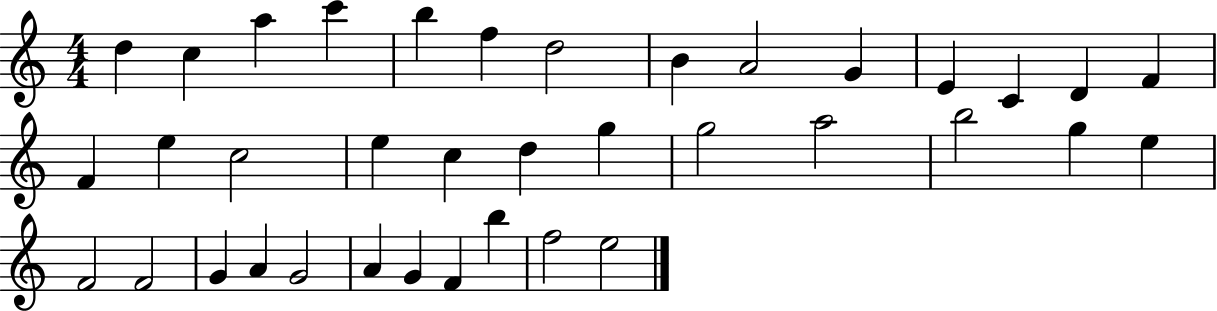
{
  \clef treble
  \numericTimeSignature
  \time 4/4
  \key c \major
  d''4 c''4 a''4 c'''4 | b''4 f''4 d''2 | b'4 a'2 g'4 | e'4 c'4 d'4 f'4 | \break f'4 e''4 c''2 | e''4 c''4 d''4 g''4 | g''2 a''2 | b''2 g''4 e''4 | \break f'2 f'2 | g'4 a'4 g'2 | a'4 g'4 f'4 b''4 | f''2 e''2 | \break \bar "|."
}